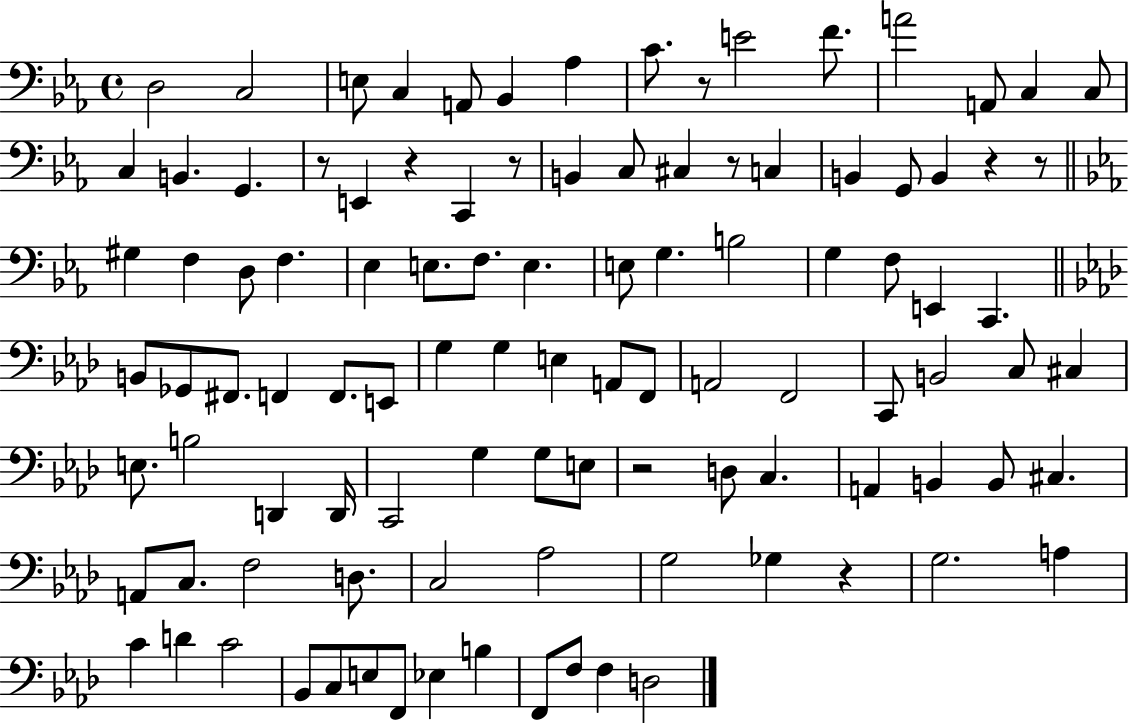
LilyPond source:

{
  \clef bass
  \time 4/4
  \defaultTimeSignature
  \key ees \major
  d2 c2 | e8 c4 a,8 bes,4 aes4 | c'8. r8 e'2 f'8. | a'2 a,8 c4 c8 | \break c4 b,4. g,4. | r8 e,4 r4 c,4 r8 | b,4 c8 cis4 r8 c4 | b,4 g,8 b,4 r4 r8 | \break \bar "||" \break \key ees \major gis4 f4 d8 f4. | ees4 e8. f8. e4. | e8 g4. b2 | g4 f8 e,4 c,4. | \break \bar "||" \break \key f \minor b,8 ges,8 fis,8. f,4 f,8. e,8 | g4 g4 e4 a,8 f,8 | a,2 f,2 | c,8 b,2 c8 cis4 | \break e8. b2 d,4 d,16 | c,2 g4 g8 e8 | r2 d8 c4. | a,4 b,4 b,8 cis4. | \break a,8 c8. f2 d8. | c2 aes2 | g2 ges4 r4 | g2. a4 | \break c'4 d'4 c'2 | bes,8 c8 e8 f,8 ees4 b4 | f,8 f8 f4 d2 | \bar "|."
}